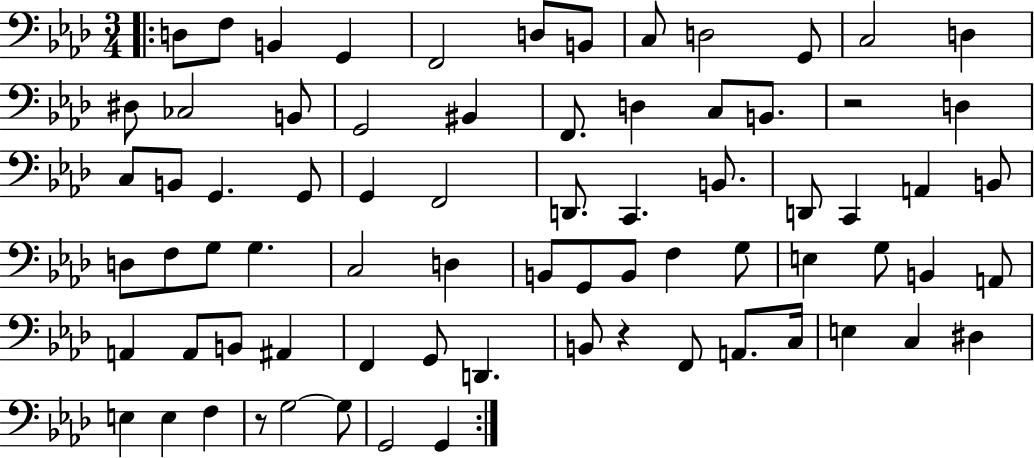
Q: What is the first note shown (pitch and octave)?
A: D3